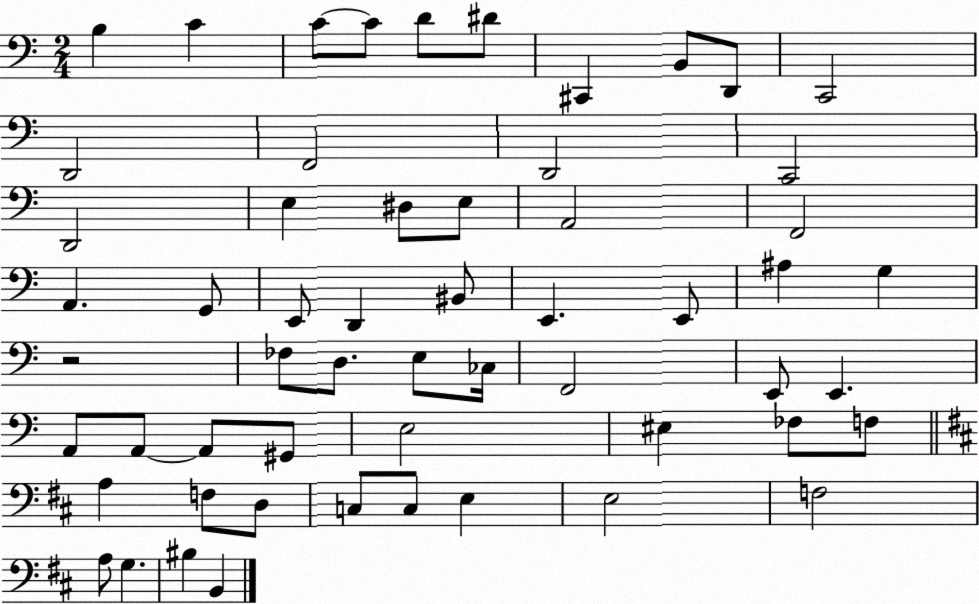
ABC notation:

X:1
T:
M:2/4
L:1/8
K:C clef=bass
B,2 C2 | C- C D ^D | ^C,,2 B,, D,, | C,,4 |
D,,4 | F,,4 | D,,4 | C,,4 |
D,,4 | E,2 ^D, E, | A,,4 | F,,4 |
A,,3 G,, | E,, D,,2 ^B,, | E,,3 E,, | ^A,2 G,2 |
z4 | _F, D,3/2 E, _C,/2 | F,,4 | E,, E,,3 |
A,, A,,- A,, ^G,, | E,4 | ^E,2 _F, =F, ||
K:D clef=bass
A,2 =F, D, | =C, =C, E,2 | E,4 | =F,4 |
A, G,3 | ^B,2 =B,,2 |]